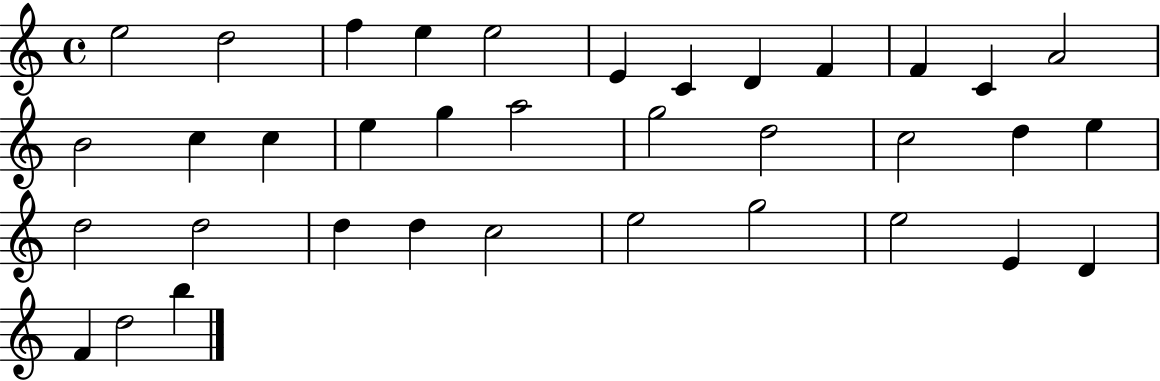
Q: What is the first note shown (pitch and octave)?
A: E5